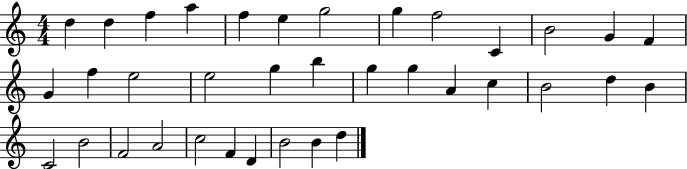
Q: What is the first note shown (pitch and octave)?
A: D5